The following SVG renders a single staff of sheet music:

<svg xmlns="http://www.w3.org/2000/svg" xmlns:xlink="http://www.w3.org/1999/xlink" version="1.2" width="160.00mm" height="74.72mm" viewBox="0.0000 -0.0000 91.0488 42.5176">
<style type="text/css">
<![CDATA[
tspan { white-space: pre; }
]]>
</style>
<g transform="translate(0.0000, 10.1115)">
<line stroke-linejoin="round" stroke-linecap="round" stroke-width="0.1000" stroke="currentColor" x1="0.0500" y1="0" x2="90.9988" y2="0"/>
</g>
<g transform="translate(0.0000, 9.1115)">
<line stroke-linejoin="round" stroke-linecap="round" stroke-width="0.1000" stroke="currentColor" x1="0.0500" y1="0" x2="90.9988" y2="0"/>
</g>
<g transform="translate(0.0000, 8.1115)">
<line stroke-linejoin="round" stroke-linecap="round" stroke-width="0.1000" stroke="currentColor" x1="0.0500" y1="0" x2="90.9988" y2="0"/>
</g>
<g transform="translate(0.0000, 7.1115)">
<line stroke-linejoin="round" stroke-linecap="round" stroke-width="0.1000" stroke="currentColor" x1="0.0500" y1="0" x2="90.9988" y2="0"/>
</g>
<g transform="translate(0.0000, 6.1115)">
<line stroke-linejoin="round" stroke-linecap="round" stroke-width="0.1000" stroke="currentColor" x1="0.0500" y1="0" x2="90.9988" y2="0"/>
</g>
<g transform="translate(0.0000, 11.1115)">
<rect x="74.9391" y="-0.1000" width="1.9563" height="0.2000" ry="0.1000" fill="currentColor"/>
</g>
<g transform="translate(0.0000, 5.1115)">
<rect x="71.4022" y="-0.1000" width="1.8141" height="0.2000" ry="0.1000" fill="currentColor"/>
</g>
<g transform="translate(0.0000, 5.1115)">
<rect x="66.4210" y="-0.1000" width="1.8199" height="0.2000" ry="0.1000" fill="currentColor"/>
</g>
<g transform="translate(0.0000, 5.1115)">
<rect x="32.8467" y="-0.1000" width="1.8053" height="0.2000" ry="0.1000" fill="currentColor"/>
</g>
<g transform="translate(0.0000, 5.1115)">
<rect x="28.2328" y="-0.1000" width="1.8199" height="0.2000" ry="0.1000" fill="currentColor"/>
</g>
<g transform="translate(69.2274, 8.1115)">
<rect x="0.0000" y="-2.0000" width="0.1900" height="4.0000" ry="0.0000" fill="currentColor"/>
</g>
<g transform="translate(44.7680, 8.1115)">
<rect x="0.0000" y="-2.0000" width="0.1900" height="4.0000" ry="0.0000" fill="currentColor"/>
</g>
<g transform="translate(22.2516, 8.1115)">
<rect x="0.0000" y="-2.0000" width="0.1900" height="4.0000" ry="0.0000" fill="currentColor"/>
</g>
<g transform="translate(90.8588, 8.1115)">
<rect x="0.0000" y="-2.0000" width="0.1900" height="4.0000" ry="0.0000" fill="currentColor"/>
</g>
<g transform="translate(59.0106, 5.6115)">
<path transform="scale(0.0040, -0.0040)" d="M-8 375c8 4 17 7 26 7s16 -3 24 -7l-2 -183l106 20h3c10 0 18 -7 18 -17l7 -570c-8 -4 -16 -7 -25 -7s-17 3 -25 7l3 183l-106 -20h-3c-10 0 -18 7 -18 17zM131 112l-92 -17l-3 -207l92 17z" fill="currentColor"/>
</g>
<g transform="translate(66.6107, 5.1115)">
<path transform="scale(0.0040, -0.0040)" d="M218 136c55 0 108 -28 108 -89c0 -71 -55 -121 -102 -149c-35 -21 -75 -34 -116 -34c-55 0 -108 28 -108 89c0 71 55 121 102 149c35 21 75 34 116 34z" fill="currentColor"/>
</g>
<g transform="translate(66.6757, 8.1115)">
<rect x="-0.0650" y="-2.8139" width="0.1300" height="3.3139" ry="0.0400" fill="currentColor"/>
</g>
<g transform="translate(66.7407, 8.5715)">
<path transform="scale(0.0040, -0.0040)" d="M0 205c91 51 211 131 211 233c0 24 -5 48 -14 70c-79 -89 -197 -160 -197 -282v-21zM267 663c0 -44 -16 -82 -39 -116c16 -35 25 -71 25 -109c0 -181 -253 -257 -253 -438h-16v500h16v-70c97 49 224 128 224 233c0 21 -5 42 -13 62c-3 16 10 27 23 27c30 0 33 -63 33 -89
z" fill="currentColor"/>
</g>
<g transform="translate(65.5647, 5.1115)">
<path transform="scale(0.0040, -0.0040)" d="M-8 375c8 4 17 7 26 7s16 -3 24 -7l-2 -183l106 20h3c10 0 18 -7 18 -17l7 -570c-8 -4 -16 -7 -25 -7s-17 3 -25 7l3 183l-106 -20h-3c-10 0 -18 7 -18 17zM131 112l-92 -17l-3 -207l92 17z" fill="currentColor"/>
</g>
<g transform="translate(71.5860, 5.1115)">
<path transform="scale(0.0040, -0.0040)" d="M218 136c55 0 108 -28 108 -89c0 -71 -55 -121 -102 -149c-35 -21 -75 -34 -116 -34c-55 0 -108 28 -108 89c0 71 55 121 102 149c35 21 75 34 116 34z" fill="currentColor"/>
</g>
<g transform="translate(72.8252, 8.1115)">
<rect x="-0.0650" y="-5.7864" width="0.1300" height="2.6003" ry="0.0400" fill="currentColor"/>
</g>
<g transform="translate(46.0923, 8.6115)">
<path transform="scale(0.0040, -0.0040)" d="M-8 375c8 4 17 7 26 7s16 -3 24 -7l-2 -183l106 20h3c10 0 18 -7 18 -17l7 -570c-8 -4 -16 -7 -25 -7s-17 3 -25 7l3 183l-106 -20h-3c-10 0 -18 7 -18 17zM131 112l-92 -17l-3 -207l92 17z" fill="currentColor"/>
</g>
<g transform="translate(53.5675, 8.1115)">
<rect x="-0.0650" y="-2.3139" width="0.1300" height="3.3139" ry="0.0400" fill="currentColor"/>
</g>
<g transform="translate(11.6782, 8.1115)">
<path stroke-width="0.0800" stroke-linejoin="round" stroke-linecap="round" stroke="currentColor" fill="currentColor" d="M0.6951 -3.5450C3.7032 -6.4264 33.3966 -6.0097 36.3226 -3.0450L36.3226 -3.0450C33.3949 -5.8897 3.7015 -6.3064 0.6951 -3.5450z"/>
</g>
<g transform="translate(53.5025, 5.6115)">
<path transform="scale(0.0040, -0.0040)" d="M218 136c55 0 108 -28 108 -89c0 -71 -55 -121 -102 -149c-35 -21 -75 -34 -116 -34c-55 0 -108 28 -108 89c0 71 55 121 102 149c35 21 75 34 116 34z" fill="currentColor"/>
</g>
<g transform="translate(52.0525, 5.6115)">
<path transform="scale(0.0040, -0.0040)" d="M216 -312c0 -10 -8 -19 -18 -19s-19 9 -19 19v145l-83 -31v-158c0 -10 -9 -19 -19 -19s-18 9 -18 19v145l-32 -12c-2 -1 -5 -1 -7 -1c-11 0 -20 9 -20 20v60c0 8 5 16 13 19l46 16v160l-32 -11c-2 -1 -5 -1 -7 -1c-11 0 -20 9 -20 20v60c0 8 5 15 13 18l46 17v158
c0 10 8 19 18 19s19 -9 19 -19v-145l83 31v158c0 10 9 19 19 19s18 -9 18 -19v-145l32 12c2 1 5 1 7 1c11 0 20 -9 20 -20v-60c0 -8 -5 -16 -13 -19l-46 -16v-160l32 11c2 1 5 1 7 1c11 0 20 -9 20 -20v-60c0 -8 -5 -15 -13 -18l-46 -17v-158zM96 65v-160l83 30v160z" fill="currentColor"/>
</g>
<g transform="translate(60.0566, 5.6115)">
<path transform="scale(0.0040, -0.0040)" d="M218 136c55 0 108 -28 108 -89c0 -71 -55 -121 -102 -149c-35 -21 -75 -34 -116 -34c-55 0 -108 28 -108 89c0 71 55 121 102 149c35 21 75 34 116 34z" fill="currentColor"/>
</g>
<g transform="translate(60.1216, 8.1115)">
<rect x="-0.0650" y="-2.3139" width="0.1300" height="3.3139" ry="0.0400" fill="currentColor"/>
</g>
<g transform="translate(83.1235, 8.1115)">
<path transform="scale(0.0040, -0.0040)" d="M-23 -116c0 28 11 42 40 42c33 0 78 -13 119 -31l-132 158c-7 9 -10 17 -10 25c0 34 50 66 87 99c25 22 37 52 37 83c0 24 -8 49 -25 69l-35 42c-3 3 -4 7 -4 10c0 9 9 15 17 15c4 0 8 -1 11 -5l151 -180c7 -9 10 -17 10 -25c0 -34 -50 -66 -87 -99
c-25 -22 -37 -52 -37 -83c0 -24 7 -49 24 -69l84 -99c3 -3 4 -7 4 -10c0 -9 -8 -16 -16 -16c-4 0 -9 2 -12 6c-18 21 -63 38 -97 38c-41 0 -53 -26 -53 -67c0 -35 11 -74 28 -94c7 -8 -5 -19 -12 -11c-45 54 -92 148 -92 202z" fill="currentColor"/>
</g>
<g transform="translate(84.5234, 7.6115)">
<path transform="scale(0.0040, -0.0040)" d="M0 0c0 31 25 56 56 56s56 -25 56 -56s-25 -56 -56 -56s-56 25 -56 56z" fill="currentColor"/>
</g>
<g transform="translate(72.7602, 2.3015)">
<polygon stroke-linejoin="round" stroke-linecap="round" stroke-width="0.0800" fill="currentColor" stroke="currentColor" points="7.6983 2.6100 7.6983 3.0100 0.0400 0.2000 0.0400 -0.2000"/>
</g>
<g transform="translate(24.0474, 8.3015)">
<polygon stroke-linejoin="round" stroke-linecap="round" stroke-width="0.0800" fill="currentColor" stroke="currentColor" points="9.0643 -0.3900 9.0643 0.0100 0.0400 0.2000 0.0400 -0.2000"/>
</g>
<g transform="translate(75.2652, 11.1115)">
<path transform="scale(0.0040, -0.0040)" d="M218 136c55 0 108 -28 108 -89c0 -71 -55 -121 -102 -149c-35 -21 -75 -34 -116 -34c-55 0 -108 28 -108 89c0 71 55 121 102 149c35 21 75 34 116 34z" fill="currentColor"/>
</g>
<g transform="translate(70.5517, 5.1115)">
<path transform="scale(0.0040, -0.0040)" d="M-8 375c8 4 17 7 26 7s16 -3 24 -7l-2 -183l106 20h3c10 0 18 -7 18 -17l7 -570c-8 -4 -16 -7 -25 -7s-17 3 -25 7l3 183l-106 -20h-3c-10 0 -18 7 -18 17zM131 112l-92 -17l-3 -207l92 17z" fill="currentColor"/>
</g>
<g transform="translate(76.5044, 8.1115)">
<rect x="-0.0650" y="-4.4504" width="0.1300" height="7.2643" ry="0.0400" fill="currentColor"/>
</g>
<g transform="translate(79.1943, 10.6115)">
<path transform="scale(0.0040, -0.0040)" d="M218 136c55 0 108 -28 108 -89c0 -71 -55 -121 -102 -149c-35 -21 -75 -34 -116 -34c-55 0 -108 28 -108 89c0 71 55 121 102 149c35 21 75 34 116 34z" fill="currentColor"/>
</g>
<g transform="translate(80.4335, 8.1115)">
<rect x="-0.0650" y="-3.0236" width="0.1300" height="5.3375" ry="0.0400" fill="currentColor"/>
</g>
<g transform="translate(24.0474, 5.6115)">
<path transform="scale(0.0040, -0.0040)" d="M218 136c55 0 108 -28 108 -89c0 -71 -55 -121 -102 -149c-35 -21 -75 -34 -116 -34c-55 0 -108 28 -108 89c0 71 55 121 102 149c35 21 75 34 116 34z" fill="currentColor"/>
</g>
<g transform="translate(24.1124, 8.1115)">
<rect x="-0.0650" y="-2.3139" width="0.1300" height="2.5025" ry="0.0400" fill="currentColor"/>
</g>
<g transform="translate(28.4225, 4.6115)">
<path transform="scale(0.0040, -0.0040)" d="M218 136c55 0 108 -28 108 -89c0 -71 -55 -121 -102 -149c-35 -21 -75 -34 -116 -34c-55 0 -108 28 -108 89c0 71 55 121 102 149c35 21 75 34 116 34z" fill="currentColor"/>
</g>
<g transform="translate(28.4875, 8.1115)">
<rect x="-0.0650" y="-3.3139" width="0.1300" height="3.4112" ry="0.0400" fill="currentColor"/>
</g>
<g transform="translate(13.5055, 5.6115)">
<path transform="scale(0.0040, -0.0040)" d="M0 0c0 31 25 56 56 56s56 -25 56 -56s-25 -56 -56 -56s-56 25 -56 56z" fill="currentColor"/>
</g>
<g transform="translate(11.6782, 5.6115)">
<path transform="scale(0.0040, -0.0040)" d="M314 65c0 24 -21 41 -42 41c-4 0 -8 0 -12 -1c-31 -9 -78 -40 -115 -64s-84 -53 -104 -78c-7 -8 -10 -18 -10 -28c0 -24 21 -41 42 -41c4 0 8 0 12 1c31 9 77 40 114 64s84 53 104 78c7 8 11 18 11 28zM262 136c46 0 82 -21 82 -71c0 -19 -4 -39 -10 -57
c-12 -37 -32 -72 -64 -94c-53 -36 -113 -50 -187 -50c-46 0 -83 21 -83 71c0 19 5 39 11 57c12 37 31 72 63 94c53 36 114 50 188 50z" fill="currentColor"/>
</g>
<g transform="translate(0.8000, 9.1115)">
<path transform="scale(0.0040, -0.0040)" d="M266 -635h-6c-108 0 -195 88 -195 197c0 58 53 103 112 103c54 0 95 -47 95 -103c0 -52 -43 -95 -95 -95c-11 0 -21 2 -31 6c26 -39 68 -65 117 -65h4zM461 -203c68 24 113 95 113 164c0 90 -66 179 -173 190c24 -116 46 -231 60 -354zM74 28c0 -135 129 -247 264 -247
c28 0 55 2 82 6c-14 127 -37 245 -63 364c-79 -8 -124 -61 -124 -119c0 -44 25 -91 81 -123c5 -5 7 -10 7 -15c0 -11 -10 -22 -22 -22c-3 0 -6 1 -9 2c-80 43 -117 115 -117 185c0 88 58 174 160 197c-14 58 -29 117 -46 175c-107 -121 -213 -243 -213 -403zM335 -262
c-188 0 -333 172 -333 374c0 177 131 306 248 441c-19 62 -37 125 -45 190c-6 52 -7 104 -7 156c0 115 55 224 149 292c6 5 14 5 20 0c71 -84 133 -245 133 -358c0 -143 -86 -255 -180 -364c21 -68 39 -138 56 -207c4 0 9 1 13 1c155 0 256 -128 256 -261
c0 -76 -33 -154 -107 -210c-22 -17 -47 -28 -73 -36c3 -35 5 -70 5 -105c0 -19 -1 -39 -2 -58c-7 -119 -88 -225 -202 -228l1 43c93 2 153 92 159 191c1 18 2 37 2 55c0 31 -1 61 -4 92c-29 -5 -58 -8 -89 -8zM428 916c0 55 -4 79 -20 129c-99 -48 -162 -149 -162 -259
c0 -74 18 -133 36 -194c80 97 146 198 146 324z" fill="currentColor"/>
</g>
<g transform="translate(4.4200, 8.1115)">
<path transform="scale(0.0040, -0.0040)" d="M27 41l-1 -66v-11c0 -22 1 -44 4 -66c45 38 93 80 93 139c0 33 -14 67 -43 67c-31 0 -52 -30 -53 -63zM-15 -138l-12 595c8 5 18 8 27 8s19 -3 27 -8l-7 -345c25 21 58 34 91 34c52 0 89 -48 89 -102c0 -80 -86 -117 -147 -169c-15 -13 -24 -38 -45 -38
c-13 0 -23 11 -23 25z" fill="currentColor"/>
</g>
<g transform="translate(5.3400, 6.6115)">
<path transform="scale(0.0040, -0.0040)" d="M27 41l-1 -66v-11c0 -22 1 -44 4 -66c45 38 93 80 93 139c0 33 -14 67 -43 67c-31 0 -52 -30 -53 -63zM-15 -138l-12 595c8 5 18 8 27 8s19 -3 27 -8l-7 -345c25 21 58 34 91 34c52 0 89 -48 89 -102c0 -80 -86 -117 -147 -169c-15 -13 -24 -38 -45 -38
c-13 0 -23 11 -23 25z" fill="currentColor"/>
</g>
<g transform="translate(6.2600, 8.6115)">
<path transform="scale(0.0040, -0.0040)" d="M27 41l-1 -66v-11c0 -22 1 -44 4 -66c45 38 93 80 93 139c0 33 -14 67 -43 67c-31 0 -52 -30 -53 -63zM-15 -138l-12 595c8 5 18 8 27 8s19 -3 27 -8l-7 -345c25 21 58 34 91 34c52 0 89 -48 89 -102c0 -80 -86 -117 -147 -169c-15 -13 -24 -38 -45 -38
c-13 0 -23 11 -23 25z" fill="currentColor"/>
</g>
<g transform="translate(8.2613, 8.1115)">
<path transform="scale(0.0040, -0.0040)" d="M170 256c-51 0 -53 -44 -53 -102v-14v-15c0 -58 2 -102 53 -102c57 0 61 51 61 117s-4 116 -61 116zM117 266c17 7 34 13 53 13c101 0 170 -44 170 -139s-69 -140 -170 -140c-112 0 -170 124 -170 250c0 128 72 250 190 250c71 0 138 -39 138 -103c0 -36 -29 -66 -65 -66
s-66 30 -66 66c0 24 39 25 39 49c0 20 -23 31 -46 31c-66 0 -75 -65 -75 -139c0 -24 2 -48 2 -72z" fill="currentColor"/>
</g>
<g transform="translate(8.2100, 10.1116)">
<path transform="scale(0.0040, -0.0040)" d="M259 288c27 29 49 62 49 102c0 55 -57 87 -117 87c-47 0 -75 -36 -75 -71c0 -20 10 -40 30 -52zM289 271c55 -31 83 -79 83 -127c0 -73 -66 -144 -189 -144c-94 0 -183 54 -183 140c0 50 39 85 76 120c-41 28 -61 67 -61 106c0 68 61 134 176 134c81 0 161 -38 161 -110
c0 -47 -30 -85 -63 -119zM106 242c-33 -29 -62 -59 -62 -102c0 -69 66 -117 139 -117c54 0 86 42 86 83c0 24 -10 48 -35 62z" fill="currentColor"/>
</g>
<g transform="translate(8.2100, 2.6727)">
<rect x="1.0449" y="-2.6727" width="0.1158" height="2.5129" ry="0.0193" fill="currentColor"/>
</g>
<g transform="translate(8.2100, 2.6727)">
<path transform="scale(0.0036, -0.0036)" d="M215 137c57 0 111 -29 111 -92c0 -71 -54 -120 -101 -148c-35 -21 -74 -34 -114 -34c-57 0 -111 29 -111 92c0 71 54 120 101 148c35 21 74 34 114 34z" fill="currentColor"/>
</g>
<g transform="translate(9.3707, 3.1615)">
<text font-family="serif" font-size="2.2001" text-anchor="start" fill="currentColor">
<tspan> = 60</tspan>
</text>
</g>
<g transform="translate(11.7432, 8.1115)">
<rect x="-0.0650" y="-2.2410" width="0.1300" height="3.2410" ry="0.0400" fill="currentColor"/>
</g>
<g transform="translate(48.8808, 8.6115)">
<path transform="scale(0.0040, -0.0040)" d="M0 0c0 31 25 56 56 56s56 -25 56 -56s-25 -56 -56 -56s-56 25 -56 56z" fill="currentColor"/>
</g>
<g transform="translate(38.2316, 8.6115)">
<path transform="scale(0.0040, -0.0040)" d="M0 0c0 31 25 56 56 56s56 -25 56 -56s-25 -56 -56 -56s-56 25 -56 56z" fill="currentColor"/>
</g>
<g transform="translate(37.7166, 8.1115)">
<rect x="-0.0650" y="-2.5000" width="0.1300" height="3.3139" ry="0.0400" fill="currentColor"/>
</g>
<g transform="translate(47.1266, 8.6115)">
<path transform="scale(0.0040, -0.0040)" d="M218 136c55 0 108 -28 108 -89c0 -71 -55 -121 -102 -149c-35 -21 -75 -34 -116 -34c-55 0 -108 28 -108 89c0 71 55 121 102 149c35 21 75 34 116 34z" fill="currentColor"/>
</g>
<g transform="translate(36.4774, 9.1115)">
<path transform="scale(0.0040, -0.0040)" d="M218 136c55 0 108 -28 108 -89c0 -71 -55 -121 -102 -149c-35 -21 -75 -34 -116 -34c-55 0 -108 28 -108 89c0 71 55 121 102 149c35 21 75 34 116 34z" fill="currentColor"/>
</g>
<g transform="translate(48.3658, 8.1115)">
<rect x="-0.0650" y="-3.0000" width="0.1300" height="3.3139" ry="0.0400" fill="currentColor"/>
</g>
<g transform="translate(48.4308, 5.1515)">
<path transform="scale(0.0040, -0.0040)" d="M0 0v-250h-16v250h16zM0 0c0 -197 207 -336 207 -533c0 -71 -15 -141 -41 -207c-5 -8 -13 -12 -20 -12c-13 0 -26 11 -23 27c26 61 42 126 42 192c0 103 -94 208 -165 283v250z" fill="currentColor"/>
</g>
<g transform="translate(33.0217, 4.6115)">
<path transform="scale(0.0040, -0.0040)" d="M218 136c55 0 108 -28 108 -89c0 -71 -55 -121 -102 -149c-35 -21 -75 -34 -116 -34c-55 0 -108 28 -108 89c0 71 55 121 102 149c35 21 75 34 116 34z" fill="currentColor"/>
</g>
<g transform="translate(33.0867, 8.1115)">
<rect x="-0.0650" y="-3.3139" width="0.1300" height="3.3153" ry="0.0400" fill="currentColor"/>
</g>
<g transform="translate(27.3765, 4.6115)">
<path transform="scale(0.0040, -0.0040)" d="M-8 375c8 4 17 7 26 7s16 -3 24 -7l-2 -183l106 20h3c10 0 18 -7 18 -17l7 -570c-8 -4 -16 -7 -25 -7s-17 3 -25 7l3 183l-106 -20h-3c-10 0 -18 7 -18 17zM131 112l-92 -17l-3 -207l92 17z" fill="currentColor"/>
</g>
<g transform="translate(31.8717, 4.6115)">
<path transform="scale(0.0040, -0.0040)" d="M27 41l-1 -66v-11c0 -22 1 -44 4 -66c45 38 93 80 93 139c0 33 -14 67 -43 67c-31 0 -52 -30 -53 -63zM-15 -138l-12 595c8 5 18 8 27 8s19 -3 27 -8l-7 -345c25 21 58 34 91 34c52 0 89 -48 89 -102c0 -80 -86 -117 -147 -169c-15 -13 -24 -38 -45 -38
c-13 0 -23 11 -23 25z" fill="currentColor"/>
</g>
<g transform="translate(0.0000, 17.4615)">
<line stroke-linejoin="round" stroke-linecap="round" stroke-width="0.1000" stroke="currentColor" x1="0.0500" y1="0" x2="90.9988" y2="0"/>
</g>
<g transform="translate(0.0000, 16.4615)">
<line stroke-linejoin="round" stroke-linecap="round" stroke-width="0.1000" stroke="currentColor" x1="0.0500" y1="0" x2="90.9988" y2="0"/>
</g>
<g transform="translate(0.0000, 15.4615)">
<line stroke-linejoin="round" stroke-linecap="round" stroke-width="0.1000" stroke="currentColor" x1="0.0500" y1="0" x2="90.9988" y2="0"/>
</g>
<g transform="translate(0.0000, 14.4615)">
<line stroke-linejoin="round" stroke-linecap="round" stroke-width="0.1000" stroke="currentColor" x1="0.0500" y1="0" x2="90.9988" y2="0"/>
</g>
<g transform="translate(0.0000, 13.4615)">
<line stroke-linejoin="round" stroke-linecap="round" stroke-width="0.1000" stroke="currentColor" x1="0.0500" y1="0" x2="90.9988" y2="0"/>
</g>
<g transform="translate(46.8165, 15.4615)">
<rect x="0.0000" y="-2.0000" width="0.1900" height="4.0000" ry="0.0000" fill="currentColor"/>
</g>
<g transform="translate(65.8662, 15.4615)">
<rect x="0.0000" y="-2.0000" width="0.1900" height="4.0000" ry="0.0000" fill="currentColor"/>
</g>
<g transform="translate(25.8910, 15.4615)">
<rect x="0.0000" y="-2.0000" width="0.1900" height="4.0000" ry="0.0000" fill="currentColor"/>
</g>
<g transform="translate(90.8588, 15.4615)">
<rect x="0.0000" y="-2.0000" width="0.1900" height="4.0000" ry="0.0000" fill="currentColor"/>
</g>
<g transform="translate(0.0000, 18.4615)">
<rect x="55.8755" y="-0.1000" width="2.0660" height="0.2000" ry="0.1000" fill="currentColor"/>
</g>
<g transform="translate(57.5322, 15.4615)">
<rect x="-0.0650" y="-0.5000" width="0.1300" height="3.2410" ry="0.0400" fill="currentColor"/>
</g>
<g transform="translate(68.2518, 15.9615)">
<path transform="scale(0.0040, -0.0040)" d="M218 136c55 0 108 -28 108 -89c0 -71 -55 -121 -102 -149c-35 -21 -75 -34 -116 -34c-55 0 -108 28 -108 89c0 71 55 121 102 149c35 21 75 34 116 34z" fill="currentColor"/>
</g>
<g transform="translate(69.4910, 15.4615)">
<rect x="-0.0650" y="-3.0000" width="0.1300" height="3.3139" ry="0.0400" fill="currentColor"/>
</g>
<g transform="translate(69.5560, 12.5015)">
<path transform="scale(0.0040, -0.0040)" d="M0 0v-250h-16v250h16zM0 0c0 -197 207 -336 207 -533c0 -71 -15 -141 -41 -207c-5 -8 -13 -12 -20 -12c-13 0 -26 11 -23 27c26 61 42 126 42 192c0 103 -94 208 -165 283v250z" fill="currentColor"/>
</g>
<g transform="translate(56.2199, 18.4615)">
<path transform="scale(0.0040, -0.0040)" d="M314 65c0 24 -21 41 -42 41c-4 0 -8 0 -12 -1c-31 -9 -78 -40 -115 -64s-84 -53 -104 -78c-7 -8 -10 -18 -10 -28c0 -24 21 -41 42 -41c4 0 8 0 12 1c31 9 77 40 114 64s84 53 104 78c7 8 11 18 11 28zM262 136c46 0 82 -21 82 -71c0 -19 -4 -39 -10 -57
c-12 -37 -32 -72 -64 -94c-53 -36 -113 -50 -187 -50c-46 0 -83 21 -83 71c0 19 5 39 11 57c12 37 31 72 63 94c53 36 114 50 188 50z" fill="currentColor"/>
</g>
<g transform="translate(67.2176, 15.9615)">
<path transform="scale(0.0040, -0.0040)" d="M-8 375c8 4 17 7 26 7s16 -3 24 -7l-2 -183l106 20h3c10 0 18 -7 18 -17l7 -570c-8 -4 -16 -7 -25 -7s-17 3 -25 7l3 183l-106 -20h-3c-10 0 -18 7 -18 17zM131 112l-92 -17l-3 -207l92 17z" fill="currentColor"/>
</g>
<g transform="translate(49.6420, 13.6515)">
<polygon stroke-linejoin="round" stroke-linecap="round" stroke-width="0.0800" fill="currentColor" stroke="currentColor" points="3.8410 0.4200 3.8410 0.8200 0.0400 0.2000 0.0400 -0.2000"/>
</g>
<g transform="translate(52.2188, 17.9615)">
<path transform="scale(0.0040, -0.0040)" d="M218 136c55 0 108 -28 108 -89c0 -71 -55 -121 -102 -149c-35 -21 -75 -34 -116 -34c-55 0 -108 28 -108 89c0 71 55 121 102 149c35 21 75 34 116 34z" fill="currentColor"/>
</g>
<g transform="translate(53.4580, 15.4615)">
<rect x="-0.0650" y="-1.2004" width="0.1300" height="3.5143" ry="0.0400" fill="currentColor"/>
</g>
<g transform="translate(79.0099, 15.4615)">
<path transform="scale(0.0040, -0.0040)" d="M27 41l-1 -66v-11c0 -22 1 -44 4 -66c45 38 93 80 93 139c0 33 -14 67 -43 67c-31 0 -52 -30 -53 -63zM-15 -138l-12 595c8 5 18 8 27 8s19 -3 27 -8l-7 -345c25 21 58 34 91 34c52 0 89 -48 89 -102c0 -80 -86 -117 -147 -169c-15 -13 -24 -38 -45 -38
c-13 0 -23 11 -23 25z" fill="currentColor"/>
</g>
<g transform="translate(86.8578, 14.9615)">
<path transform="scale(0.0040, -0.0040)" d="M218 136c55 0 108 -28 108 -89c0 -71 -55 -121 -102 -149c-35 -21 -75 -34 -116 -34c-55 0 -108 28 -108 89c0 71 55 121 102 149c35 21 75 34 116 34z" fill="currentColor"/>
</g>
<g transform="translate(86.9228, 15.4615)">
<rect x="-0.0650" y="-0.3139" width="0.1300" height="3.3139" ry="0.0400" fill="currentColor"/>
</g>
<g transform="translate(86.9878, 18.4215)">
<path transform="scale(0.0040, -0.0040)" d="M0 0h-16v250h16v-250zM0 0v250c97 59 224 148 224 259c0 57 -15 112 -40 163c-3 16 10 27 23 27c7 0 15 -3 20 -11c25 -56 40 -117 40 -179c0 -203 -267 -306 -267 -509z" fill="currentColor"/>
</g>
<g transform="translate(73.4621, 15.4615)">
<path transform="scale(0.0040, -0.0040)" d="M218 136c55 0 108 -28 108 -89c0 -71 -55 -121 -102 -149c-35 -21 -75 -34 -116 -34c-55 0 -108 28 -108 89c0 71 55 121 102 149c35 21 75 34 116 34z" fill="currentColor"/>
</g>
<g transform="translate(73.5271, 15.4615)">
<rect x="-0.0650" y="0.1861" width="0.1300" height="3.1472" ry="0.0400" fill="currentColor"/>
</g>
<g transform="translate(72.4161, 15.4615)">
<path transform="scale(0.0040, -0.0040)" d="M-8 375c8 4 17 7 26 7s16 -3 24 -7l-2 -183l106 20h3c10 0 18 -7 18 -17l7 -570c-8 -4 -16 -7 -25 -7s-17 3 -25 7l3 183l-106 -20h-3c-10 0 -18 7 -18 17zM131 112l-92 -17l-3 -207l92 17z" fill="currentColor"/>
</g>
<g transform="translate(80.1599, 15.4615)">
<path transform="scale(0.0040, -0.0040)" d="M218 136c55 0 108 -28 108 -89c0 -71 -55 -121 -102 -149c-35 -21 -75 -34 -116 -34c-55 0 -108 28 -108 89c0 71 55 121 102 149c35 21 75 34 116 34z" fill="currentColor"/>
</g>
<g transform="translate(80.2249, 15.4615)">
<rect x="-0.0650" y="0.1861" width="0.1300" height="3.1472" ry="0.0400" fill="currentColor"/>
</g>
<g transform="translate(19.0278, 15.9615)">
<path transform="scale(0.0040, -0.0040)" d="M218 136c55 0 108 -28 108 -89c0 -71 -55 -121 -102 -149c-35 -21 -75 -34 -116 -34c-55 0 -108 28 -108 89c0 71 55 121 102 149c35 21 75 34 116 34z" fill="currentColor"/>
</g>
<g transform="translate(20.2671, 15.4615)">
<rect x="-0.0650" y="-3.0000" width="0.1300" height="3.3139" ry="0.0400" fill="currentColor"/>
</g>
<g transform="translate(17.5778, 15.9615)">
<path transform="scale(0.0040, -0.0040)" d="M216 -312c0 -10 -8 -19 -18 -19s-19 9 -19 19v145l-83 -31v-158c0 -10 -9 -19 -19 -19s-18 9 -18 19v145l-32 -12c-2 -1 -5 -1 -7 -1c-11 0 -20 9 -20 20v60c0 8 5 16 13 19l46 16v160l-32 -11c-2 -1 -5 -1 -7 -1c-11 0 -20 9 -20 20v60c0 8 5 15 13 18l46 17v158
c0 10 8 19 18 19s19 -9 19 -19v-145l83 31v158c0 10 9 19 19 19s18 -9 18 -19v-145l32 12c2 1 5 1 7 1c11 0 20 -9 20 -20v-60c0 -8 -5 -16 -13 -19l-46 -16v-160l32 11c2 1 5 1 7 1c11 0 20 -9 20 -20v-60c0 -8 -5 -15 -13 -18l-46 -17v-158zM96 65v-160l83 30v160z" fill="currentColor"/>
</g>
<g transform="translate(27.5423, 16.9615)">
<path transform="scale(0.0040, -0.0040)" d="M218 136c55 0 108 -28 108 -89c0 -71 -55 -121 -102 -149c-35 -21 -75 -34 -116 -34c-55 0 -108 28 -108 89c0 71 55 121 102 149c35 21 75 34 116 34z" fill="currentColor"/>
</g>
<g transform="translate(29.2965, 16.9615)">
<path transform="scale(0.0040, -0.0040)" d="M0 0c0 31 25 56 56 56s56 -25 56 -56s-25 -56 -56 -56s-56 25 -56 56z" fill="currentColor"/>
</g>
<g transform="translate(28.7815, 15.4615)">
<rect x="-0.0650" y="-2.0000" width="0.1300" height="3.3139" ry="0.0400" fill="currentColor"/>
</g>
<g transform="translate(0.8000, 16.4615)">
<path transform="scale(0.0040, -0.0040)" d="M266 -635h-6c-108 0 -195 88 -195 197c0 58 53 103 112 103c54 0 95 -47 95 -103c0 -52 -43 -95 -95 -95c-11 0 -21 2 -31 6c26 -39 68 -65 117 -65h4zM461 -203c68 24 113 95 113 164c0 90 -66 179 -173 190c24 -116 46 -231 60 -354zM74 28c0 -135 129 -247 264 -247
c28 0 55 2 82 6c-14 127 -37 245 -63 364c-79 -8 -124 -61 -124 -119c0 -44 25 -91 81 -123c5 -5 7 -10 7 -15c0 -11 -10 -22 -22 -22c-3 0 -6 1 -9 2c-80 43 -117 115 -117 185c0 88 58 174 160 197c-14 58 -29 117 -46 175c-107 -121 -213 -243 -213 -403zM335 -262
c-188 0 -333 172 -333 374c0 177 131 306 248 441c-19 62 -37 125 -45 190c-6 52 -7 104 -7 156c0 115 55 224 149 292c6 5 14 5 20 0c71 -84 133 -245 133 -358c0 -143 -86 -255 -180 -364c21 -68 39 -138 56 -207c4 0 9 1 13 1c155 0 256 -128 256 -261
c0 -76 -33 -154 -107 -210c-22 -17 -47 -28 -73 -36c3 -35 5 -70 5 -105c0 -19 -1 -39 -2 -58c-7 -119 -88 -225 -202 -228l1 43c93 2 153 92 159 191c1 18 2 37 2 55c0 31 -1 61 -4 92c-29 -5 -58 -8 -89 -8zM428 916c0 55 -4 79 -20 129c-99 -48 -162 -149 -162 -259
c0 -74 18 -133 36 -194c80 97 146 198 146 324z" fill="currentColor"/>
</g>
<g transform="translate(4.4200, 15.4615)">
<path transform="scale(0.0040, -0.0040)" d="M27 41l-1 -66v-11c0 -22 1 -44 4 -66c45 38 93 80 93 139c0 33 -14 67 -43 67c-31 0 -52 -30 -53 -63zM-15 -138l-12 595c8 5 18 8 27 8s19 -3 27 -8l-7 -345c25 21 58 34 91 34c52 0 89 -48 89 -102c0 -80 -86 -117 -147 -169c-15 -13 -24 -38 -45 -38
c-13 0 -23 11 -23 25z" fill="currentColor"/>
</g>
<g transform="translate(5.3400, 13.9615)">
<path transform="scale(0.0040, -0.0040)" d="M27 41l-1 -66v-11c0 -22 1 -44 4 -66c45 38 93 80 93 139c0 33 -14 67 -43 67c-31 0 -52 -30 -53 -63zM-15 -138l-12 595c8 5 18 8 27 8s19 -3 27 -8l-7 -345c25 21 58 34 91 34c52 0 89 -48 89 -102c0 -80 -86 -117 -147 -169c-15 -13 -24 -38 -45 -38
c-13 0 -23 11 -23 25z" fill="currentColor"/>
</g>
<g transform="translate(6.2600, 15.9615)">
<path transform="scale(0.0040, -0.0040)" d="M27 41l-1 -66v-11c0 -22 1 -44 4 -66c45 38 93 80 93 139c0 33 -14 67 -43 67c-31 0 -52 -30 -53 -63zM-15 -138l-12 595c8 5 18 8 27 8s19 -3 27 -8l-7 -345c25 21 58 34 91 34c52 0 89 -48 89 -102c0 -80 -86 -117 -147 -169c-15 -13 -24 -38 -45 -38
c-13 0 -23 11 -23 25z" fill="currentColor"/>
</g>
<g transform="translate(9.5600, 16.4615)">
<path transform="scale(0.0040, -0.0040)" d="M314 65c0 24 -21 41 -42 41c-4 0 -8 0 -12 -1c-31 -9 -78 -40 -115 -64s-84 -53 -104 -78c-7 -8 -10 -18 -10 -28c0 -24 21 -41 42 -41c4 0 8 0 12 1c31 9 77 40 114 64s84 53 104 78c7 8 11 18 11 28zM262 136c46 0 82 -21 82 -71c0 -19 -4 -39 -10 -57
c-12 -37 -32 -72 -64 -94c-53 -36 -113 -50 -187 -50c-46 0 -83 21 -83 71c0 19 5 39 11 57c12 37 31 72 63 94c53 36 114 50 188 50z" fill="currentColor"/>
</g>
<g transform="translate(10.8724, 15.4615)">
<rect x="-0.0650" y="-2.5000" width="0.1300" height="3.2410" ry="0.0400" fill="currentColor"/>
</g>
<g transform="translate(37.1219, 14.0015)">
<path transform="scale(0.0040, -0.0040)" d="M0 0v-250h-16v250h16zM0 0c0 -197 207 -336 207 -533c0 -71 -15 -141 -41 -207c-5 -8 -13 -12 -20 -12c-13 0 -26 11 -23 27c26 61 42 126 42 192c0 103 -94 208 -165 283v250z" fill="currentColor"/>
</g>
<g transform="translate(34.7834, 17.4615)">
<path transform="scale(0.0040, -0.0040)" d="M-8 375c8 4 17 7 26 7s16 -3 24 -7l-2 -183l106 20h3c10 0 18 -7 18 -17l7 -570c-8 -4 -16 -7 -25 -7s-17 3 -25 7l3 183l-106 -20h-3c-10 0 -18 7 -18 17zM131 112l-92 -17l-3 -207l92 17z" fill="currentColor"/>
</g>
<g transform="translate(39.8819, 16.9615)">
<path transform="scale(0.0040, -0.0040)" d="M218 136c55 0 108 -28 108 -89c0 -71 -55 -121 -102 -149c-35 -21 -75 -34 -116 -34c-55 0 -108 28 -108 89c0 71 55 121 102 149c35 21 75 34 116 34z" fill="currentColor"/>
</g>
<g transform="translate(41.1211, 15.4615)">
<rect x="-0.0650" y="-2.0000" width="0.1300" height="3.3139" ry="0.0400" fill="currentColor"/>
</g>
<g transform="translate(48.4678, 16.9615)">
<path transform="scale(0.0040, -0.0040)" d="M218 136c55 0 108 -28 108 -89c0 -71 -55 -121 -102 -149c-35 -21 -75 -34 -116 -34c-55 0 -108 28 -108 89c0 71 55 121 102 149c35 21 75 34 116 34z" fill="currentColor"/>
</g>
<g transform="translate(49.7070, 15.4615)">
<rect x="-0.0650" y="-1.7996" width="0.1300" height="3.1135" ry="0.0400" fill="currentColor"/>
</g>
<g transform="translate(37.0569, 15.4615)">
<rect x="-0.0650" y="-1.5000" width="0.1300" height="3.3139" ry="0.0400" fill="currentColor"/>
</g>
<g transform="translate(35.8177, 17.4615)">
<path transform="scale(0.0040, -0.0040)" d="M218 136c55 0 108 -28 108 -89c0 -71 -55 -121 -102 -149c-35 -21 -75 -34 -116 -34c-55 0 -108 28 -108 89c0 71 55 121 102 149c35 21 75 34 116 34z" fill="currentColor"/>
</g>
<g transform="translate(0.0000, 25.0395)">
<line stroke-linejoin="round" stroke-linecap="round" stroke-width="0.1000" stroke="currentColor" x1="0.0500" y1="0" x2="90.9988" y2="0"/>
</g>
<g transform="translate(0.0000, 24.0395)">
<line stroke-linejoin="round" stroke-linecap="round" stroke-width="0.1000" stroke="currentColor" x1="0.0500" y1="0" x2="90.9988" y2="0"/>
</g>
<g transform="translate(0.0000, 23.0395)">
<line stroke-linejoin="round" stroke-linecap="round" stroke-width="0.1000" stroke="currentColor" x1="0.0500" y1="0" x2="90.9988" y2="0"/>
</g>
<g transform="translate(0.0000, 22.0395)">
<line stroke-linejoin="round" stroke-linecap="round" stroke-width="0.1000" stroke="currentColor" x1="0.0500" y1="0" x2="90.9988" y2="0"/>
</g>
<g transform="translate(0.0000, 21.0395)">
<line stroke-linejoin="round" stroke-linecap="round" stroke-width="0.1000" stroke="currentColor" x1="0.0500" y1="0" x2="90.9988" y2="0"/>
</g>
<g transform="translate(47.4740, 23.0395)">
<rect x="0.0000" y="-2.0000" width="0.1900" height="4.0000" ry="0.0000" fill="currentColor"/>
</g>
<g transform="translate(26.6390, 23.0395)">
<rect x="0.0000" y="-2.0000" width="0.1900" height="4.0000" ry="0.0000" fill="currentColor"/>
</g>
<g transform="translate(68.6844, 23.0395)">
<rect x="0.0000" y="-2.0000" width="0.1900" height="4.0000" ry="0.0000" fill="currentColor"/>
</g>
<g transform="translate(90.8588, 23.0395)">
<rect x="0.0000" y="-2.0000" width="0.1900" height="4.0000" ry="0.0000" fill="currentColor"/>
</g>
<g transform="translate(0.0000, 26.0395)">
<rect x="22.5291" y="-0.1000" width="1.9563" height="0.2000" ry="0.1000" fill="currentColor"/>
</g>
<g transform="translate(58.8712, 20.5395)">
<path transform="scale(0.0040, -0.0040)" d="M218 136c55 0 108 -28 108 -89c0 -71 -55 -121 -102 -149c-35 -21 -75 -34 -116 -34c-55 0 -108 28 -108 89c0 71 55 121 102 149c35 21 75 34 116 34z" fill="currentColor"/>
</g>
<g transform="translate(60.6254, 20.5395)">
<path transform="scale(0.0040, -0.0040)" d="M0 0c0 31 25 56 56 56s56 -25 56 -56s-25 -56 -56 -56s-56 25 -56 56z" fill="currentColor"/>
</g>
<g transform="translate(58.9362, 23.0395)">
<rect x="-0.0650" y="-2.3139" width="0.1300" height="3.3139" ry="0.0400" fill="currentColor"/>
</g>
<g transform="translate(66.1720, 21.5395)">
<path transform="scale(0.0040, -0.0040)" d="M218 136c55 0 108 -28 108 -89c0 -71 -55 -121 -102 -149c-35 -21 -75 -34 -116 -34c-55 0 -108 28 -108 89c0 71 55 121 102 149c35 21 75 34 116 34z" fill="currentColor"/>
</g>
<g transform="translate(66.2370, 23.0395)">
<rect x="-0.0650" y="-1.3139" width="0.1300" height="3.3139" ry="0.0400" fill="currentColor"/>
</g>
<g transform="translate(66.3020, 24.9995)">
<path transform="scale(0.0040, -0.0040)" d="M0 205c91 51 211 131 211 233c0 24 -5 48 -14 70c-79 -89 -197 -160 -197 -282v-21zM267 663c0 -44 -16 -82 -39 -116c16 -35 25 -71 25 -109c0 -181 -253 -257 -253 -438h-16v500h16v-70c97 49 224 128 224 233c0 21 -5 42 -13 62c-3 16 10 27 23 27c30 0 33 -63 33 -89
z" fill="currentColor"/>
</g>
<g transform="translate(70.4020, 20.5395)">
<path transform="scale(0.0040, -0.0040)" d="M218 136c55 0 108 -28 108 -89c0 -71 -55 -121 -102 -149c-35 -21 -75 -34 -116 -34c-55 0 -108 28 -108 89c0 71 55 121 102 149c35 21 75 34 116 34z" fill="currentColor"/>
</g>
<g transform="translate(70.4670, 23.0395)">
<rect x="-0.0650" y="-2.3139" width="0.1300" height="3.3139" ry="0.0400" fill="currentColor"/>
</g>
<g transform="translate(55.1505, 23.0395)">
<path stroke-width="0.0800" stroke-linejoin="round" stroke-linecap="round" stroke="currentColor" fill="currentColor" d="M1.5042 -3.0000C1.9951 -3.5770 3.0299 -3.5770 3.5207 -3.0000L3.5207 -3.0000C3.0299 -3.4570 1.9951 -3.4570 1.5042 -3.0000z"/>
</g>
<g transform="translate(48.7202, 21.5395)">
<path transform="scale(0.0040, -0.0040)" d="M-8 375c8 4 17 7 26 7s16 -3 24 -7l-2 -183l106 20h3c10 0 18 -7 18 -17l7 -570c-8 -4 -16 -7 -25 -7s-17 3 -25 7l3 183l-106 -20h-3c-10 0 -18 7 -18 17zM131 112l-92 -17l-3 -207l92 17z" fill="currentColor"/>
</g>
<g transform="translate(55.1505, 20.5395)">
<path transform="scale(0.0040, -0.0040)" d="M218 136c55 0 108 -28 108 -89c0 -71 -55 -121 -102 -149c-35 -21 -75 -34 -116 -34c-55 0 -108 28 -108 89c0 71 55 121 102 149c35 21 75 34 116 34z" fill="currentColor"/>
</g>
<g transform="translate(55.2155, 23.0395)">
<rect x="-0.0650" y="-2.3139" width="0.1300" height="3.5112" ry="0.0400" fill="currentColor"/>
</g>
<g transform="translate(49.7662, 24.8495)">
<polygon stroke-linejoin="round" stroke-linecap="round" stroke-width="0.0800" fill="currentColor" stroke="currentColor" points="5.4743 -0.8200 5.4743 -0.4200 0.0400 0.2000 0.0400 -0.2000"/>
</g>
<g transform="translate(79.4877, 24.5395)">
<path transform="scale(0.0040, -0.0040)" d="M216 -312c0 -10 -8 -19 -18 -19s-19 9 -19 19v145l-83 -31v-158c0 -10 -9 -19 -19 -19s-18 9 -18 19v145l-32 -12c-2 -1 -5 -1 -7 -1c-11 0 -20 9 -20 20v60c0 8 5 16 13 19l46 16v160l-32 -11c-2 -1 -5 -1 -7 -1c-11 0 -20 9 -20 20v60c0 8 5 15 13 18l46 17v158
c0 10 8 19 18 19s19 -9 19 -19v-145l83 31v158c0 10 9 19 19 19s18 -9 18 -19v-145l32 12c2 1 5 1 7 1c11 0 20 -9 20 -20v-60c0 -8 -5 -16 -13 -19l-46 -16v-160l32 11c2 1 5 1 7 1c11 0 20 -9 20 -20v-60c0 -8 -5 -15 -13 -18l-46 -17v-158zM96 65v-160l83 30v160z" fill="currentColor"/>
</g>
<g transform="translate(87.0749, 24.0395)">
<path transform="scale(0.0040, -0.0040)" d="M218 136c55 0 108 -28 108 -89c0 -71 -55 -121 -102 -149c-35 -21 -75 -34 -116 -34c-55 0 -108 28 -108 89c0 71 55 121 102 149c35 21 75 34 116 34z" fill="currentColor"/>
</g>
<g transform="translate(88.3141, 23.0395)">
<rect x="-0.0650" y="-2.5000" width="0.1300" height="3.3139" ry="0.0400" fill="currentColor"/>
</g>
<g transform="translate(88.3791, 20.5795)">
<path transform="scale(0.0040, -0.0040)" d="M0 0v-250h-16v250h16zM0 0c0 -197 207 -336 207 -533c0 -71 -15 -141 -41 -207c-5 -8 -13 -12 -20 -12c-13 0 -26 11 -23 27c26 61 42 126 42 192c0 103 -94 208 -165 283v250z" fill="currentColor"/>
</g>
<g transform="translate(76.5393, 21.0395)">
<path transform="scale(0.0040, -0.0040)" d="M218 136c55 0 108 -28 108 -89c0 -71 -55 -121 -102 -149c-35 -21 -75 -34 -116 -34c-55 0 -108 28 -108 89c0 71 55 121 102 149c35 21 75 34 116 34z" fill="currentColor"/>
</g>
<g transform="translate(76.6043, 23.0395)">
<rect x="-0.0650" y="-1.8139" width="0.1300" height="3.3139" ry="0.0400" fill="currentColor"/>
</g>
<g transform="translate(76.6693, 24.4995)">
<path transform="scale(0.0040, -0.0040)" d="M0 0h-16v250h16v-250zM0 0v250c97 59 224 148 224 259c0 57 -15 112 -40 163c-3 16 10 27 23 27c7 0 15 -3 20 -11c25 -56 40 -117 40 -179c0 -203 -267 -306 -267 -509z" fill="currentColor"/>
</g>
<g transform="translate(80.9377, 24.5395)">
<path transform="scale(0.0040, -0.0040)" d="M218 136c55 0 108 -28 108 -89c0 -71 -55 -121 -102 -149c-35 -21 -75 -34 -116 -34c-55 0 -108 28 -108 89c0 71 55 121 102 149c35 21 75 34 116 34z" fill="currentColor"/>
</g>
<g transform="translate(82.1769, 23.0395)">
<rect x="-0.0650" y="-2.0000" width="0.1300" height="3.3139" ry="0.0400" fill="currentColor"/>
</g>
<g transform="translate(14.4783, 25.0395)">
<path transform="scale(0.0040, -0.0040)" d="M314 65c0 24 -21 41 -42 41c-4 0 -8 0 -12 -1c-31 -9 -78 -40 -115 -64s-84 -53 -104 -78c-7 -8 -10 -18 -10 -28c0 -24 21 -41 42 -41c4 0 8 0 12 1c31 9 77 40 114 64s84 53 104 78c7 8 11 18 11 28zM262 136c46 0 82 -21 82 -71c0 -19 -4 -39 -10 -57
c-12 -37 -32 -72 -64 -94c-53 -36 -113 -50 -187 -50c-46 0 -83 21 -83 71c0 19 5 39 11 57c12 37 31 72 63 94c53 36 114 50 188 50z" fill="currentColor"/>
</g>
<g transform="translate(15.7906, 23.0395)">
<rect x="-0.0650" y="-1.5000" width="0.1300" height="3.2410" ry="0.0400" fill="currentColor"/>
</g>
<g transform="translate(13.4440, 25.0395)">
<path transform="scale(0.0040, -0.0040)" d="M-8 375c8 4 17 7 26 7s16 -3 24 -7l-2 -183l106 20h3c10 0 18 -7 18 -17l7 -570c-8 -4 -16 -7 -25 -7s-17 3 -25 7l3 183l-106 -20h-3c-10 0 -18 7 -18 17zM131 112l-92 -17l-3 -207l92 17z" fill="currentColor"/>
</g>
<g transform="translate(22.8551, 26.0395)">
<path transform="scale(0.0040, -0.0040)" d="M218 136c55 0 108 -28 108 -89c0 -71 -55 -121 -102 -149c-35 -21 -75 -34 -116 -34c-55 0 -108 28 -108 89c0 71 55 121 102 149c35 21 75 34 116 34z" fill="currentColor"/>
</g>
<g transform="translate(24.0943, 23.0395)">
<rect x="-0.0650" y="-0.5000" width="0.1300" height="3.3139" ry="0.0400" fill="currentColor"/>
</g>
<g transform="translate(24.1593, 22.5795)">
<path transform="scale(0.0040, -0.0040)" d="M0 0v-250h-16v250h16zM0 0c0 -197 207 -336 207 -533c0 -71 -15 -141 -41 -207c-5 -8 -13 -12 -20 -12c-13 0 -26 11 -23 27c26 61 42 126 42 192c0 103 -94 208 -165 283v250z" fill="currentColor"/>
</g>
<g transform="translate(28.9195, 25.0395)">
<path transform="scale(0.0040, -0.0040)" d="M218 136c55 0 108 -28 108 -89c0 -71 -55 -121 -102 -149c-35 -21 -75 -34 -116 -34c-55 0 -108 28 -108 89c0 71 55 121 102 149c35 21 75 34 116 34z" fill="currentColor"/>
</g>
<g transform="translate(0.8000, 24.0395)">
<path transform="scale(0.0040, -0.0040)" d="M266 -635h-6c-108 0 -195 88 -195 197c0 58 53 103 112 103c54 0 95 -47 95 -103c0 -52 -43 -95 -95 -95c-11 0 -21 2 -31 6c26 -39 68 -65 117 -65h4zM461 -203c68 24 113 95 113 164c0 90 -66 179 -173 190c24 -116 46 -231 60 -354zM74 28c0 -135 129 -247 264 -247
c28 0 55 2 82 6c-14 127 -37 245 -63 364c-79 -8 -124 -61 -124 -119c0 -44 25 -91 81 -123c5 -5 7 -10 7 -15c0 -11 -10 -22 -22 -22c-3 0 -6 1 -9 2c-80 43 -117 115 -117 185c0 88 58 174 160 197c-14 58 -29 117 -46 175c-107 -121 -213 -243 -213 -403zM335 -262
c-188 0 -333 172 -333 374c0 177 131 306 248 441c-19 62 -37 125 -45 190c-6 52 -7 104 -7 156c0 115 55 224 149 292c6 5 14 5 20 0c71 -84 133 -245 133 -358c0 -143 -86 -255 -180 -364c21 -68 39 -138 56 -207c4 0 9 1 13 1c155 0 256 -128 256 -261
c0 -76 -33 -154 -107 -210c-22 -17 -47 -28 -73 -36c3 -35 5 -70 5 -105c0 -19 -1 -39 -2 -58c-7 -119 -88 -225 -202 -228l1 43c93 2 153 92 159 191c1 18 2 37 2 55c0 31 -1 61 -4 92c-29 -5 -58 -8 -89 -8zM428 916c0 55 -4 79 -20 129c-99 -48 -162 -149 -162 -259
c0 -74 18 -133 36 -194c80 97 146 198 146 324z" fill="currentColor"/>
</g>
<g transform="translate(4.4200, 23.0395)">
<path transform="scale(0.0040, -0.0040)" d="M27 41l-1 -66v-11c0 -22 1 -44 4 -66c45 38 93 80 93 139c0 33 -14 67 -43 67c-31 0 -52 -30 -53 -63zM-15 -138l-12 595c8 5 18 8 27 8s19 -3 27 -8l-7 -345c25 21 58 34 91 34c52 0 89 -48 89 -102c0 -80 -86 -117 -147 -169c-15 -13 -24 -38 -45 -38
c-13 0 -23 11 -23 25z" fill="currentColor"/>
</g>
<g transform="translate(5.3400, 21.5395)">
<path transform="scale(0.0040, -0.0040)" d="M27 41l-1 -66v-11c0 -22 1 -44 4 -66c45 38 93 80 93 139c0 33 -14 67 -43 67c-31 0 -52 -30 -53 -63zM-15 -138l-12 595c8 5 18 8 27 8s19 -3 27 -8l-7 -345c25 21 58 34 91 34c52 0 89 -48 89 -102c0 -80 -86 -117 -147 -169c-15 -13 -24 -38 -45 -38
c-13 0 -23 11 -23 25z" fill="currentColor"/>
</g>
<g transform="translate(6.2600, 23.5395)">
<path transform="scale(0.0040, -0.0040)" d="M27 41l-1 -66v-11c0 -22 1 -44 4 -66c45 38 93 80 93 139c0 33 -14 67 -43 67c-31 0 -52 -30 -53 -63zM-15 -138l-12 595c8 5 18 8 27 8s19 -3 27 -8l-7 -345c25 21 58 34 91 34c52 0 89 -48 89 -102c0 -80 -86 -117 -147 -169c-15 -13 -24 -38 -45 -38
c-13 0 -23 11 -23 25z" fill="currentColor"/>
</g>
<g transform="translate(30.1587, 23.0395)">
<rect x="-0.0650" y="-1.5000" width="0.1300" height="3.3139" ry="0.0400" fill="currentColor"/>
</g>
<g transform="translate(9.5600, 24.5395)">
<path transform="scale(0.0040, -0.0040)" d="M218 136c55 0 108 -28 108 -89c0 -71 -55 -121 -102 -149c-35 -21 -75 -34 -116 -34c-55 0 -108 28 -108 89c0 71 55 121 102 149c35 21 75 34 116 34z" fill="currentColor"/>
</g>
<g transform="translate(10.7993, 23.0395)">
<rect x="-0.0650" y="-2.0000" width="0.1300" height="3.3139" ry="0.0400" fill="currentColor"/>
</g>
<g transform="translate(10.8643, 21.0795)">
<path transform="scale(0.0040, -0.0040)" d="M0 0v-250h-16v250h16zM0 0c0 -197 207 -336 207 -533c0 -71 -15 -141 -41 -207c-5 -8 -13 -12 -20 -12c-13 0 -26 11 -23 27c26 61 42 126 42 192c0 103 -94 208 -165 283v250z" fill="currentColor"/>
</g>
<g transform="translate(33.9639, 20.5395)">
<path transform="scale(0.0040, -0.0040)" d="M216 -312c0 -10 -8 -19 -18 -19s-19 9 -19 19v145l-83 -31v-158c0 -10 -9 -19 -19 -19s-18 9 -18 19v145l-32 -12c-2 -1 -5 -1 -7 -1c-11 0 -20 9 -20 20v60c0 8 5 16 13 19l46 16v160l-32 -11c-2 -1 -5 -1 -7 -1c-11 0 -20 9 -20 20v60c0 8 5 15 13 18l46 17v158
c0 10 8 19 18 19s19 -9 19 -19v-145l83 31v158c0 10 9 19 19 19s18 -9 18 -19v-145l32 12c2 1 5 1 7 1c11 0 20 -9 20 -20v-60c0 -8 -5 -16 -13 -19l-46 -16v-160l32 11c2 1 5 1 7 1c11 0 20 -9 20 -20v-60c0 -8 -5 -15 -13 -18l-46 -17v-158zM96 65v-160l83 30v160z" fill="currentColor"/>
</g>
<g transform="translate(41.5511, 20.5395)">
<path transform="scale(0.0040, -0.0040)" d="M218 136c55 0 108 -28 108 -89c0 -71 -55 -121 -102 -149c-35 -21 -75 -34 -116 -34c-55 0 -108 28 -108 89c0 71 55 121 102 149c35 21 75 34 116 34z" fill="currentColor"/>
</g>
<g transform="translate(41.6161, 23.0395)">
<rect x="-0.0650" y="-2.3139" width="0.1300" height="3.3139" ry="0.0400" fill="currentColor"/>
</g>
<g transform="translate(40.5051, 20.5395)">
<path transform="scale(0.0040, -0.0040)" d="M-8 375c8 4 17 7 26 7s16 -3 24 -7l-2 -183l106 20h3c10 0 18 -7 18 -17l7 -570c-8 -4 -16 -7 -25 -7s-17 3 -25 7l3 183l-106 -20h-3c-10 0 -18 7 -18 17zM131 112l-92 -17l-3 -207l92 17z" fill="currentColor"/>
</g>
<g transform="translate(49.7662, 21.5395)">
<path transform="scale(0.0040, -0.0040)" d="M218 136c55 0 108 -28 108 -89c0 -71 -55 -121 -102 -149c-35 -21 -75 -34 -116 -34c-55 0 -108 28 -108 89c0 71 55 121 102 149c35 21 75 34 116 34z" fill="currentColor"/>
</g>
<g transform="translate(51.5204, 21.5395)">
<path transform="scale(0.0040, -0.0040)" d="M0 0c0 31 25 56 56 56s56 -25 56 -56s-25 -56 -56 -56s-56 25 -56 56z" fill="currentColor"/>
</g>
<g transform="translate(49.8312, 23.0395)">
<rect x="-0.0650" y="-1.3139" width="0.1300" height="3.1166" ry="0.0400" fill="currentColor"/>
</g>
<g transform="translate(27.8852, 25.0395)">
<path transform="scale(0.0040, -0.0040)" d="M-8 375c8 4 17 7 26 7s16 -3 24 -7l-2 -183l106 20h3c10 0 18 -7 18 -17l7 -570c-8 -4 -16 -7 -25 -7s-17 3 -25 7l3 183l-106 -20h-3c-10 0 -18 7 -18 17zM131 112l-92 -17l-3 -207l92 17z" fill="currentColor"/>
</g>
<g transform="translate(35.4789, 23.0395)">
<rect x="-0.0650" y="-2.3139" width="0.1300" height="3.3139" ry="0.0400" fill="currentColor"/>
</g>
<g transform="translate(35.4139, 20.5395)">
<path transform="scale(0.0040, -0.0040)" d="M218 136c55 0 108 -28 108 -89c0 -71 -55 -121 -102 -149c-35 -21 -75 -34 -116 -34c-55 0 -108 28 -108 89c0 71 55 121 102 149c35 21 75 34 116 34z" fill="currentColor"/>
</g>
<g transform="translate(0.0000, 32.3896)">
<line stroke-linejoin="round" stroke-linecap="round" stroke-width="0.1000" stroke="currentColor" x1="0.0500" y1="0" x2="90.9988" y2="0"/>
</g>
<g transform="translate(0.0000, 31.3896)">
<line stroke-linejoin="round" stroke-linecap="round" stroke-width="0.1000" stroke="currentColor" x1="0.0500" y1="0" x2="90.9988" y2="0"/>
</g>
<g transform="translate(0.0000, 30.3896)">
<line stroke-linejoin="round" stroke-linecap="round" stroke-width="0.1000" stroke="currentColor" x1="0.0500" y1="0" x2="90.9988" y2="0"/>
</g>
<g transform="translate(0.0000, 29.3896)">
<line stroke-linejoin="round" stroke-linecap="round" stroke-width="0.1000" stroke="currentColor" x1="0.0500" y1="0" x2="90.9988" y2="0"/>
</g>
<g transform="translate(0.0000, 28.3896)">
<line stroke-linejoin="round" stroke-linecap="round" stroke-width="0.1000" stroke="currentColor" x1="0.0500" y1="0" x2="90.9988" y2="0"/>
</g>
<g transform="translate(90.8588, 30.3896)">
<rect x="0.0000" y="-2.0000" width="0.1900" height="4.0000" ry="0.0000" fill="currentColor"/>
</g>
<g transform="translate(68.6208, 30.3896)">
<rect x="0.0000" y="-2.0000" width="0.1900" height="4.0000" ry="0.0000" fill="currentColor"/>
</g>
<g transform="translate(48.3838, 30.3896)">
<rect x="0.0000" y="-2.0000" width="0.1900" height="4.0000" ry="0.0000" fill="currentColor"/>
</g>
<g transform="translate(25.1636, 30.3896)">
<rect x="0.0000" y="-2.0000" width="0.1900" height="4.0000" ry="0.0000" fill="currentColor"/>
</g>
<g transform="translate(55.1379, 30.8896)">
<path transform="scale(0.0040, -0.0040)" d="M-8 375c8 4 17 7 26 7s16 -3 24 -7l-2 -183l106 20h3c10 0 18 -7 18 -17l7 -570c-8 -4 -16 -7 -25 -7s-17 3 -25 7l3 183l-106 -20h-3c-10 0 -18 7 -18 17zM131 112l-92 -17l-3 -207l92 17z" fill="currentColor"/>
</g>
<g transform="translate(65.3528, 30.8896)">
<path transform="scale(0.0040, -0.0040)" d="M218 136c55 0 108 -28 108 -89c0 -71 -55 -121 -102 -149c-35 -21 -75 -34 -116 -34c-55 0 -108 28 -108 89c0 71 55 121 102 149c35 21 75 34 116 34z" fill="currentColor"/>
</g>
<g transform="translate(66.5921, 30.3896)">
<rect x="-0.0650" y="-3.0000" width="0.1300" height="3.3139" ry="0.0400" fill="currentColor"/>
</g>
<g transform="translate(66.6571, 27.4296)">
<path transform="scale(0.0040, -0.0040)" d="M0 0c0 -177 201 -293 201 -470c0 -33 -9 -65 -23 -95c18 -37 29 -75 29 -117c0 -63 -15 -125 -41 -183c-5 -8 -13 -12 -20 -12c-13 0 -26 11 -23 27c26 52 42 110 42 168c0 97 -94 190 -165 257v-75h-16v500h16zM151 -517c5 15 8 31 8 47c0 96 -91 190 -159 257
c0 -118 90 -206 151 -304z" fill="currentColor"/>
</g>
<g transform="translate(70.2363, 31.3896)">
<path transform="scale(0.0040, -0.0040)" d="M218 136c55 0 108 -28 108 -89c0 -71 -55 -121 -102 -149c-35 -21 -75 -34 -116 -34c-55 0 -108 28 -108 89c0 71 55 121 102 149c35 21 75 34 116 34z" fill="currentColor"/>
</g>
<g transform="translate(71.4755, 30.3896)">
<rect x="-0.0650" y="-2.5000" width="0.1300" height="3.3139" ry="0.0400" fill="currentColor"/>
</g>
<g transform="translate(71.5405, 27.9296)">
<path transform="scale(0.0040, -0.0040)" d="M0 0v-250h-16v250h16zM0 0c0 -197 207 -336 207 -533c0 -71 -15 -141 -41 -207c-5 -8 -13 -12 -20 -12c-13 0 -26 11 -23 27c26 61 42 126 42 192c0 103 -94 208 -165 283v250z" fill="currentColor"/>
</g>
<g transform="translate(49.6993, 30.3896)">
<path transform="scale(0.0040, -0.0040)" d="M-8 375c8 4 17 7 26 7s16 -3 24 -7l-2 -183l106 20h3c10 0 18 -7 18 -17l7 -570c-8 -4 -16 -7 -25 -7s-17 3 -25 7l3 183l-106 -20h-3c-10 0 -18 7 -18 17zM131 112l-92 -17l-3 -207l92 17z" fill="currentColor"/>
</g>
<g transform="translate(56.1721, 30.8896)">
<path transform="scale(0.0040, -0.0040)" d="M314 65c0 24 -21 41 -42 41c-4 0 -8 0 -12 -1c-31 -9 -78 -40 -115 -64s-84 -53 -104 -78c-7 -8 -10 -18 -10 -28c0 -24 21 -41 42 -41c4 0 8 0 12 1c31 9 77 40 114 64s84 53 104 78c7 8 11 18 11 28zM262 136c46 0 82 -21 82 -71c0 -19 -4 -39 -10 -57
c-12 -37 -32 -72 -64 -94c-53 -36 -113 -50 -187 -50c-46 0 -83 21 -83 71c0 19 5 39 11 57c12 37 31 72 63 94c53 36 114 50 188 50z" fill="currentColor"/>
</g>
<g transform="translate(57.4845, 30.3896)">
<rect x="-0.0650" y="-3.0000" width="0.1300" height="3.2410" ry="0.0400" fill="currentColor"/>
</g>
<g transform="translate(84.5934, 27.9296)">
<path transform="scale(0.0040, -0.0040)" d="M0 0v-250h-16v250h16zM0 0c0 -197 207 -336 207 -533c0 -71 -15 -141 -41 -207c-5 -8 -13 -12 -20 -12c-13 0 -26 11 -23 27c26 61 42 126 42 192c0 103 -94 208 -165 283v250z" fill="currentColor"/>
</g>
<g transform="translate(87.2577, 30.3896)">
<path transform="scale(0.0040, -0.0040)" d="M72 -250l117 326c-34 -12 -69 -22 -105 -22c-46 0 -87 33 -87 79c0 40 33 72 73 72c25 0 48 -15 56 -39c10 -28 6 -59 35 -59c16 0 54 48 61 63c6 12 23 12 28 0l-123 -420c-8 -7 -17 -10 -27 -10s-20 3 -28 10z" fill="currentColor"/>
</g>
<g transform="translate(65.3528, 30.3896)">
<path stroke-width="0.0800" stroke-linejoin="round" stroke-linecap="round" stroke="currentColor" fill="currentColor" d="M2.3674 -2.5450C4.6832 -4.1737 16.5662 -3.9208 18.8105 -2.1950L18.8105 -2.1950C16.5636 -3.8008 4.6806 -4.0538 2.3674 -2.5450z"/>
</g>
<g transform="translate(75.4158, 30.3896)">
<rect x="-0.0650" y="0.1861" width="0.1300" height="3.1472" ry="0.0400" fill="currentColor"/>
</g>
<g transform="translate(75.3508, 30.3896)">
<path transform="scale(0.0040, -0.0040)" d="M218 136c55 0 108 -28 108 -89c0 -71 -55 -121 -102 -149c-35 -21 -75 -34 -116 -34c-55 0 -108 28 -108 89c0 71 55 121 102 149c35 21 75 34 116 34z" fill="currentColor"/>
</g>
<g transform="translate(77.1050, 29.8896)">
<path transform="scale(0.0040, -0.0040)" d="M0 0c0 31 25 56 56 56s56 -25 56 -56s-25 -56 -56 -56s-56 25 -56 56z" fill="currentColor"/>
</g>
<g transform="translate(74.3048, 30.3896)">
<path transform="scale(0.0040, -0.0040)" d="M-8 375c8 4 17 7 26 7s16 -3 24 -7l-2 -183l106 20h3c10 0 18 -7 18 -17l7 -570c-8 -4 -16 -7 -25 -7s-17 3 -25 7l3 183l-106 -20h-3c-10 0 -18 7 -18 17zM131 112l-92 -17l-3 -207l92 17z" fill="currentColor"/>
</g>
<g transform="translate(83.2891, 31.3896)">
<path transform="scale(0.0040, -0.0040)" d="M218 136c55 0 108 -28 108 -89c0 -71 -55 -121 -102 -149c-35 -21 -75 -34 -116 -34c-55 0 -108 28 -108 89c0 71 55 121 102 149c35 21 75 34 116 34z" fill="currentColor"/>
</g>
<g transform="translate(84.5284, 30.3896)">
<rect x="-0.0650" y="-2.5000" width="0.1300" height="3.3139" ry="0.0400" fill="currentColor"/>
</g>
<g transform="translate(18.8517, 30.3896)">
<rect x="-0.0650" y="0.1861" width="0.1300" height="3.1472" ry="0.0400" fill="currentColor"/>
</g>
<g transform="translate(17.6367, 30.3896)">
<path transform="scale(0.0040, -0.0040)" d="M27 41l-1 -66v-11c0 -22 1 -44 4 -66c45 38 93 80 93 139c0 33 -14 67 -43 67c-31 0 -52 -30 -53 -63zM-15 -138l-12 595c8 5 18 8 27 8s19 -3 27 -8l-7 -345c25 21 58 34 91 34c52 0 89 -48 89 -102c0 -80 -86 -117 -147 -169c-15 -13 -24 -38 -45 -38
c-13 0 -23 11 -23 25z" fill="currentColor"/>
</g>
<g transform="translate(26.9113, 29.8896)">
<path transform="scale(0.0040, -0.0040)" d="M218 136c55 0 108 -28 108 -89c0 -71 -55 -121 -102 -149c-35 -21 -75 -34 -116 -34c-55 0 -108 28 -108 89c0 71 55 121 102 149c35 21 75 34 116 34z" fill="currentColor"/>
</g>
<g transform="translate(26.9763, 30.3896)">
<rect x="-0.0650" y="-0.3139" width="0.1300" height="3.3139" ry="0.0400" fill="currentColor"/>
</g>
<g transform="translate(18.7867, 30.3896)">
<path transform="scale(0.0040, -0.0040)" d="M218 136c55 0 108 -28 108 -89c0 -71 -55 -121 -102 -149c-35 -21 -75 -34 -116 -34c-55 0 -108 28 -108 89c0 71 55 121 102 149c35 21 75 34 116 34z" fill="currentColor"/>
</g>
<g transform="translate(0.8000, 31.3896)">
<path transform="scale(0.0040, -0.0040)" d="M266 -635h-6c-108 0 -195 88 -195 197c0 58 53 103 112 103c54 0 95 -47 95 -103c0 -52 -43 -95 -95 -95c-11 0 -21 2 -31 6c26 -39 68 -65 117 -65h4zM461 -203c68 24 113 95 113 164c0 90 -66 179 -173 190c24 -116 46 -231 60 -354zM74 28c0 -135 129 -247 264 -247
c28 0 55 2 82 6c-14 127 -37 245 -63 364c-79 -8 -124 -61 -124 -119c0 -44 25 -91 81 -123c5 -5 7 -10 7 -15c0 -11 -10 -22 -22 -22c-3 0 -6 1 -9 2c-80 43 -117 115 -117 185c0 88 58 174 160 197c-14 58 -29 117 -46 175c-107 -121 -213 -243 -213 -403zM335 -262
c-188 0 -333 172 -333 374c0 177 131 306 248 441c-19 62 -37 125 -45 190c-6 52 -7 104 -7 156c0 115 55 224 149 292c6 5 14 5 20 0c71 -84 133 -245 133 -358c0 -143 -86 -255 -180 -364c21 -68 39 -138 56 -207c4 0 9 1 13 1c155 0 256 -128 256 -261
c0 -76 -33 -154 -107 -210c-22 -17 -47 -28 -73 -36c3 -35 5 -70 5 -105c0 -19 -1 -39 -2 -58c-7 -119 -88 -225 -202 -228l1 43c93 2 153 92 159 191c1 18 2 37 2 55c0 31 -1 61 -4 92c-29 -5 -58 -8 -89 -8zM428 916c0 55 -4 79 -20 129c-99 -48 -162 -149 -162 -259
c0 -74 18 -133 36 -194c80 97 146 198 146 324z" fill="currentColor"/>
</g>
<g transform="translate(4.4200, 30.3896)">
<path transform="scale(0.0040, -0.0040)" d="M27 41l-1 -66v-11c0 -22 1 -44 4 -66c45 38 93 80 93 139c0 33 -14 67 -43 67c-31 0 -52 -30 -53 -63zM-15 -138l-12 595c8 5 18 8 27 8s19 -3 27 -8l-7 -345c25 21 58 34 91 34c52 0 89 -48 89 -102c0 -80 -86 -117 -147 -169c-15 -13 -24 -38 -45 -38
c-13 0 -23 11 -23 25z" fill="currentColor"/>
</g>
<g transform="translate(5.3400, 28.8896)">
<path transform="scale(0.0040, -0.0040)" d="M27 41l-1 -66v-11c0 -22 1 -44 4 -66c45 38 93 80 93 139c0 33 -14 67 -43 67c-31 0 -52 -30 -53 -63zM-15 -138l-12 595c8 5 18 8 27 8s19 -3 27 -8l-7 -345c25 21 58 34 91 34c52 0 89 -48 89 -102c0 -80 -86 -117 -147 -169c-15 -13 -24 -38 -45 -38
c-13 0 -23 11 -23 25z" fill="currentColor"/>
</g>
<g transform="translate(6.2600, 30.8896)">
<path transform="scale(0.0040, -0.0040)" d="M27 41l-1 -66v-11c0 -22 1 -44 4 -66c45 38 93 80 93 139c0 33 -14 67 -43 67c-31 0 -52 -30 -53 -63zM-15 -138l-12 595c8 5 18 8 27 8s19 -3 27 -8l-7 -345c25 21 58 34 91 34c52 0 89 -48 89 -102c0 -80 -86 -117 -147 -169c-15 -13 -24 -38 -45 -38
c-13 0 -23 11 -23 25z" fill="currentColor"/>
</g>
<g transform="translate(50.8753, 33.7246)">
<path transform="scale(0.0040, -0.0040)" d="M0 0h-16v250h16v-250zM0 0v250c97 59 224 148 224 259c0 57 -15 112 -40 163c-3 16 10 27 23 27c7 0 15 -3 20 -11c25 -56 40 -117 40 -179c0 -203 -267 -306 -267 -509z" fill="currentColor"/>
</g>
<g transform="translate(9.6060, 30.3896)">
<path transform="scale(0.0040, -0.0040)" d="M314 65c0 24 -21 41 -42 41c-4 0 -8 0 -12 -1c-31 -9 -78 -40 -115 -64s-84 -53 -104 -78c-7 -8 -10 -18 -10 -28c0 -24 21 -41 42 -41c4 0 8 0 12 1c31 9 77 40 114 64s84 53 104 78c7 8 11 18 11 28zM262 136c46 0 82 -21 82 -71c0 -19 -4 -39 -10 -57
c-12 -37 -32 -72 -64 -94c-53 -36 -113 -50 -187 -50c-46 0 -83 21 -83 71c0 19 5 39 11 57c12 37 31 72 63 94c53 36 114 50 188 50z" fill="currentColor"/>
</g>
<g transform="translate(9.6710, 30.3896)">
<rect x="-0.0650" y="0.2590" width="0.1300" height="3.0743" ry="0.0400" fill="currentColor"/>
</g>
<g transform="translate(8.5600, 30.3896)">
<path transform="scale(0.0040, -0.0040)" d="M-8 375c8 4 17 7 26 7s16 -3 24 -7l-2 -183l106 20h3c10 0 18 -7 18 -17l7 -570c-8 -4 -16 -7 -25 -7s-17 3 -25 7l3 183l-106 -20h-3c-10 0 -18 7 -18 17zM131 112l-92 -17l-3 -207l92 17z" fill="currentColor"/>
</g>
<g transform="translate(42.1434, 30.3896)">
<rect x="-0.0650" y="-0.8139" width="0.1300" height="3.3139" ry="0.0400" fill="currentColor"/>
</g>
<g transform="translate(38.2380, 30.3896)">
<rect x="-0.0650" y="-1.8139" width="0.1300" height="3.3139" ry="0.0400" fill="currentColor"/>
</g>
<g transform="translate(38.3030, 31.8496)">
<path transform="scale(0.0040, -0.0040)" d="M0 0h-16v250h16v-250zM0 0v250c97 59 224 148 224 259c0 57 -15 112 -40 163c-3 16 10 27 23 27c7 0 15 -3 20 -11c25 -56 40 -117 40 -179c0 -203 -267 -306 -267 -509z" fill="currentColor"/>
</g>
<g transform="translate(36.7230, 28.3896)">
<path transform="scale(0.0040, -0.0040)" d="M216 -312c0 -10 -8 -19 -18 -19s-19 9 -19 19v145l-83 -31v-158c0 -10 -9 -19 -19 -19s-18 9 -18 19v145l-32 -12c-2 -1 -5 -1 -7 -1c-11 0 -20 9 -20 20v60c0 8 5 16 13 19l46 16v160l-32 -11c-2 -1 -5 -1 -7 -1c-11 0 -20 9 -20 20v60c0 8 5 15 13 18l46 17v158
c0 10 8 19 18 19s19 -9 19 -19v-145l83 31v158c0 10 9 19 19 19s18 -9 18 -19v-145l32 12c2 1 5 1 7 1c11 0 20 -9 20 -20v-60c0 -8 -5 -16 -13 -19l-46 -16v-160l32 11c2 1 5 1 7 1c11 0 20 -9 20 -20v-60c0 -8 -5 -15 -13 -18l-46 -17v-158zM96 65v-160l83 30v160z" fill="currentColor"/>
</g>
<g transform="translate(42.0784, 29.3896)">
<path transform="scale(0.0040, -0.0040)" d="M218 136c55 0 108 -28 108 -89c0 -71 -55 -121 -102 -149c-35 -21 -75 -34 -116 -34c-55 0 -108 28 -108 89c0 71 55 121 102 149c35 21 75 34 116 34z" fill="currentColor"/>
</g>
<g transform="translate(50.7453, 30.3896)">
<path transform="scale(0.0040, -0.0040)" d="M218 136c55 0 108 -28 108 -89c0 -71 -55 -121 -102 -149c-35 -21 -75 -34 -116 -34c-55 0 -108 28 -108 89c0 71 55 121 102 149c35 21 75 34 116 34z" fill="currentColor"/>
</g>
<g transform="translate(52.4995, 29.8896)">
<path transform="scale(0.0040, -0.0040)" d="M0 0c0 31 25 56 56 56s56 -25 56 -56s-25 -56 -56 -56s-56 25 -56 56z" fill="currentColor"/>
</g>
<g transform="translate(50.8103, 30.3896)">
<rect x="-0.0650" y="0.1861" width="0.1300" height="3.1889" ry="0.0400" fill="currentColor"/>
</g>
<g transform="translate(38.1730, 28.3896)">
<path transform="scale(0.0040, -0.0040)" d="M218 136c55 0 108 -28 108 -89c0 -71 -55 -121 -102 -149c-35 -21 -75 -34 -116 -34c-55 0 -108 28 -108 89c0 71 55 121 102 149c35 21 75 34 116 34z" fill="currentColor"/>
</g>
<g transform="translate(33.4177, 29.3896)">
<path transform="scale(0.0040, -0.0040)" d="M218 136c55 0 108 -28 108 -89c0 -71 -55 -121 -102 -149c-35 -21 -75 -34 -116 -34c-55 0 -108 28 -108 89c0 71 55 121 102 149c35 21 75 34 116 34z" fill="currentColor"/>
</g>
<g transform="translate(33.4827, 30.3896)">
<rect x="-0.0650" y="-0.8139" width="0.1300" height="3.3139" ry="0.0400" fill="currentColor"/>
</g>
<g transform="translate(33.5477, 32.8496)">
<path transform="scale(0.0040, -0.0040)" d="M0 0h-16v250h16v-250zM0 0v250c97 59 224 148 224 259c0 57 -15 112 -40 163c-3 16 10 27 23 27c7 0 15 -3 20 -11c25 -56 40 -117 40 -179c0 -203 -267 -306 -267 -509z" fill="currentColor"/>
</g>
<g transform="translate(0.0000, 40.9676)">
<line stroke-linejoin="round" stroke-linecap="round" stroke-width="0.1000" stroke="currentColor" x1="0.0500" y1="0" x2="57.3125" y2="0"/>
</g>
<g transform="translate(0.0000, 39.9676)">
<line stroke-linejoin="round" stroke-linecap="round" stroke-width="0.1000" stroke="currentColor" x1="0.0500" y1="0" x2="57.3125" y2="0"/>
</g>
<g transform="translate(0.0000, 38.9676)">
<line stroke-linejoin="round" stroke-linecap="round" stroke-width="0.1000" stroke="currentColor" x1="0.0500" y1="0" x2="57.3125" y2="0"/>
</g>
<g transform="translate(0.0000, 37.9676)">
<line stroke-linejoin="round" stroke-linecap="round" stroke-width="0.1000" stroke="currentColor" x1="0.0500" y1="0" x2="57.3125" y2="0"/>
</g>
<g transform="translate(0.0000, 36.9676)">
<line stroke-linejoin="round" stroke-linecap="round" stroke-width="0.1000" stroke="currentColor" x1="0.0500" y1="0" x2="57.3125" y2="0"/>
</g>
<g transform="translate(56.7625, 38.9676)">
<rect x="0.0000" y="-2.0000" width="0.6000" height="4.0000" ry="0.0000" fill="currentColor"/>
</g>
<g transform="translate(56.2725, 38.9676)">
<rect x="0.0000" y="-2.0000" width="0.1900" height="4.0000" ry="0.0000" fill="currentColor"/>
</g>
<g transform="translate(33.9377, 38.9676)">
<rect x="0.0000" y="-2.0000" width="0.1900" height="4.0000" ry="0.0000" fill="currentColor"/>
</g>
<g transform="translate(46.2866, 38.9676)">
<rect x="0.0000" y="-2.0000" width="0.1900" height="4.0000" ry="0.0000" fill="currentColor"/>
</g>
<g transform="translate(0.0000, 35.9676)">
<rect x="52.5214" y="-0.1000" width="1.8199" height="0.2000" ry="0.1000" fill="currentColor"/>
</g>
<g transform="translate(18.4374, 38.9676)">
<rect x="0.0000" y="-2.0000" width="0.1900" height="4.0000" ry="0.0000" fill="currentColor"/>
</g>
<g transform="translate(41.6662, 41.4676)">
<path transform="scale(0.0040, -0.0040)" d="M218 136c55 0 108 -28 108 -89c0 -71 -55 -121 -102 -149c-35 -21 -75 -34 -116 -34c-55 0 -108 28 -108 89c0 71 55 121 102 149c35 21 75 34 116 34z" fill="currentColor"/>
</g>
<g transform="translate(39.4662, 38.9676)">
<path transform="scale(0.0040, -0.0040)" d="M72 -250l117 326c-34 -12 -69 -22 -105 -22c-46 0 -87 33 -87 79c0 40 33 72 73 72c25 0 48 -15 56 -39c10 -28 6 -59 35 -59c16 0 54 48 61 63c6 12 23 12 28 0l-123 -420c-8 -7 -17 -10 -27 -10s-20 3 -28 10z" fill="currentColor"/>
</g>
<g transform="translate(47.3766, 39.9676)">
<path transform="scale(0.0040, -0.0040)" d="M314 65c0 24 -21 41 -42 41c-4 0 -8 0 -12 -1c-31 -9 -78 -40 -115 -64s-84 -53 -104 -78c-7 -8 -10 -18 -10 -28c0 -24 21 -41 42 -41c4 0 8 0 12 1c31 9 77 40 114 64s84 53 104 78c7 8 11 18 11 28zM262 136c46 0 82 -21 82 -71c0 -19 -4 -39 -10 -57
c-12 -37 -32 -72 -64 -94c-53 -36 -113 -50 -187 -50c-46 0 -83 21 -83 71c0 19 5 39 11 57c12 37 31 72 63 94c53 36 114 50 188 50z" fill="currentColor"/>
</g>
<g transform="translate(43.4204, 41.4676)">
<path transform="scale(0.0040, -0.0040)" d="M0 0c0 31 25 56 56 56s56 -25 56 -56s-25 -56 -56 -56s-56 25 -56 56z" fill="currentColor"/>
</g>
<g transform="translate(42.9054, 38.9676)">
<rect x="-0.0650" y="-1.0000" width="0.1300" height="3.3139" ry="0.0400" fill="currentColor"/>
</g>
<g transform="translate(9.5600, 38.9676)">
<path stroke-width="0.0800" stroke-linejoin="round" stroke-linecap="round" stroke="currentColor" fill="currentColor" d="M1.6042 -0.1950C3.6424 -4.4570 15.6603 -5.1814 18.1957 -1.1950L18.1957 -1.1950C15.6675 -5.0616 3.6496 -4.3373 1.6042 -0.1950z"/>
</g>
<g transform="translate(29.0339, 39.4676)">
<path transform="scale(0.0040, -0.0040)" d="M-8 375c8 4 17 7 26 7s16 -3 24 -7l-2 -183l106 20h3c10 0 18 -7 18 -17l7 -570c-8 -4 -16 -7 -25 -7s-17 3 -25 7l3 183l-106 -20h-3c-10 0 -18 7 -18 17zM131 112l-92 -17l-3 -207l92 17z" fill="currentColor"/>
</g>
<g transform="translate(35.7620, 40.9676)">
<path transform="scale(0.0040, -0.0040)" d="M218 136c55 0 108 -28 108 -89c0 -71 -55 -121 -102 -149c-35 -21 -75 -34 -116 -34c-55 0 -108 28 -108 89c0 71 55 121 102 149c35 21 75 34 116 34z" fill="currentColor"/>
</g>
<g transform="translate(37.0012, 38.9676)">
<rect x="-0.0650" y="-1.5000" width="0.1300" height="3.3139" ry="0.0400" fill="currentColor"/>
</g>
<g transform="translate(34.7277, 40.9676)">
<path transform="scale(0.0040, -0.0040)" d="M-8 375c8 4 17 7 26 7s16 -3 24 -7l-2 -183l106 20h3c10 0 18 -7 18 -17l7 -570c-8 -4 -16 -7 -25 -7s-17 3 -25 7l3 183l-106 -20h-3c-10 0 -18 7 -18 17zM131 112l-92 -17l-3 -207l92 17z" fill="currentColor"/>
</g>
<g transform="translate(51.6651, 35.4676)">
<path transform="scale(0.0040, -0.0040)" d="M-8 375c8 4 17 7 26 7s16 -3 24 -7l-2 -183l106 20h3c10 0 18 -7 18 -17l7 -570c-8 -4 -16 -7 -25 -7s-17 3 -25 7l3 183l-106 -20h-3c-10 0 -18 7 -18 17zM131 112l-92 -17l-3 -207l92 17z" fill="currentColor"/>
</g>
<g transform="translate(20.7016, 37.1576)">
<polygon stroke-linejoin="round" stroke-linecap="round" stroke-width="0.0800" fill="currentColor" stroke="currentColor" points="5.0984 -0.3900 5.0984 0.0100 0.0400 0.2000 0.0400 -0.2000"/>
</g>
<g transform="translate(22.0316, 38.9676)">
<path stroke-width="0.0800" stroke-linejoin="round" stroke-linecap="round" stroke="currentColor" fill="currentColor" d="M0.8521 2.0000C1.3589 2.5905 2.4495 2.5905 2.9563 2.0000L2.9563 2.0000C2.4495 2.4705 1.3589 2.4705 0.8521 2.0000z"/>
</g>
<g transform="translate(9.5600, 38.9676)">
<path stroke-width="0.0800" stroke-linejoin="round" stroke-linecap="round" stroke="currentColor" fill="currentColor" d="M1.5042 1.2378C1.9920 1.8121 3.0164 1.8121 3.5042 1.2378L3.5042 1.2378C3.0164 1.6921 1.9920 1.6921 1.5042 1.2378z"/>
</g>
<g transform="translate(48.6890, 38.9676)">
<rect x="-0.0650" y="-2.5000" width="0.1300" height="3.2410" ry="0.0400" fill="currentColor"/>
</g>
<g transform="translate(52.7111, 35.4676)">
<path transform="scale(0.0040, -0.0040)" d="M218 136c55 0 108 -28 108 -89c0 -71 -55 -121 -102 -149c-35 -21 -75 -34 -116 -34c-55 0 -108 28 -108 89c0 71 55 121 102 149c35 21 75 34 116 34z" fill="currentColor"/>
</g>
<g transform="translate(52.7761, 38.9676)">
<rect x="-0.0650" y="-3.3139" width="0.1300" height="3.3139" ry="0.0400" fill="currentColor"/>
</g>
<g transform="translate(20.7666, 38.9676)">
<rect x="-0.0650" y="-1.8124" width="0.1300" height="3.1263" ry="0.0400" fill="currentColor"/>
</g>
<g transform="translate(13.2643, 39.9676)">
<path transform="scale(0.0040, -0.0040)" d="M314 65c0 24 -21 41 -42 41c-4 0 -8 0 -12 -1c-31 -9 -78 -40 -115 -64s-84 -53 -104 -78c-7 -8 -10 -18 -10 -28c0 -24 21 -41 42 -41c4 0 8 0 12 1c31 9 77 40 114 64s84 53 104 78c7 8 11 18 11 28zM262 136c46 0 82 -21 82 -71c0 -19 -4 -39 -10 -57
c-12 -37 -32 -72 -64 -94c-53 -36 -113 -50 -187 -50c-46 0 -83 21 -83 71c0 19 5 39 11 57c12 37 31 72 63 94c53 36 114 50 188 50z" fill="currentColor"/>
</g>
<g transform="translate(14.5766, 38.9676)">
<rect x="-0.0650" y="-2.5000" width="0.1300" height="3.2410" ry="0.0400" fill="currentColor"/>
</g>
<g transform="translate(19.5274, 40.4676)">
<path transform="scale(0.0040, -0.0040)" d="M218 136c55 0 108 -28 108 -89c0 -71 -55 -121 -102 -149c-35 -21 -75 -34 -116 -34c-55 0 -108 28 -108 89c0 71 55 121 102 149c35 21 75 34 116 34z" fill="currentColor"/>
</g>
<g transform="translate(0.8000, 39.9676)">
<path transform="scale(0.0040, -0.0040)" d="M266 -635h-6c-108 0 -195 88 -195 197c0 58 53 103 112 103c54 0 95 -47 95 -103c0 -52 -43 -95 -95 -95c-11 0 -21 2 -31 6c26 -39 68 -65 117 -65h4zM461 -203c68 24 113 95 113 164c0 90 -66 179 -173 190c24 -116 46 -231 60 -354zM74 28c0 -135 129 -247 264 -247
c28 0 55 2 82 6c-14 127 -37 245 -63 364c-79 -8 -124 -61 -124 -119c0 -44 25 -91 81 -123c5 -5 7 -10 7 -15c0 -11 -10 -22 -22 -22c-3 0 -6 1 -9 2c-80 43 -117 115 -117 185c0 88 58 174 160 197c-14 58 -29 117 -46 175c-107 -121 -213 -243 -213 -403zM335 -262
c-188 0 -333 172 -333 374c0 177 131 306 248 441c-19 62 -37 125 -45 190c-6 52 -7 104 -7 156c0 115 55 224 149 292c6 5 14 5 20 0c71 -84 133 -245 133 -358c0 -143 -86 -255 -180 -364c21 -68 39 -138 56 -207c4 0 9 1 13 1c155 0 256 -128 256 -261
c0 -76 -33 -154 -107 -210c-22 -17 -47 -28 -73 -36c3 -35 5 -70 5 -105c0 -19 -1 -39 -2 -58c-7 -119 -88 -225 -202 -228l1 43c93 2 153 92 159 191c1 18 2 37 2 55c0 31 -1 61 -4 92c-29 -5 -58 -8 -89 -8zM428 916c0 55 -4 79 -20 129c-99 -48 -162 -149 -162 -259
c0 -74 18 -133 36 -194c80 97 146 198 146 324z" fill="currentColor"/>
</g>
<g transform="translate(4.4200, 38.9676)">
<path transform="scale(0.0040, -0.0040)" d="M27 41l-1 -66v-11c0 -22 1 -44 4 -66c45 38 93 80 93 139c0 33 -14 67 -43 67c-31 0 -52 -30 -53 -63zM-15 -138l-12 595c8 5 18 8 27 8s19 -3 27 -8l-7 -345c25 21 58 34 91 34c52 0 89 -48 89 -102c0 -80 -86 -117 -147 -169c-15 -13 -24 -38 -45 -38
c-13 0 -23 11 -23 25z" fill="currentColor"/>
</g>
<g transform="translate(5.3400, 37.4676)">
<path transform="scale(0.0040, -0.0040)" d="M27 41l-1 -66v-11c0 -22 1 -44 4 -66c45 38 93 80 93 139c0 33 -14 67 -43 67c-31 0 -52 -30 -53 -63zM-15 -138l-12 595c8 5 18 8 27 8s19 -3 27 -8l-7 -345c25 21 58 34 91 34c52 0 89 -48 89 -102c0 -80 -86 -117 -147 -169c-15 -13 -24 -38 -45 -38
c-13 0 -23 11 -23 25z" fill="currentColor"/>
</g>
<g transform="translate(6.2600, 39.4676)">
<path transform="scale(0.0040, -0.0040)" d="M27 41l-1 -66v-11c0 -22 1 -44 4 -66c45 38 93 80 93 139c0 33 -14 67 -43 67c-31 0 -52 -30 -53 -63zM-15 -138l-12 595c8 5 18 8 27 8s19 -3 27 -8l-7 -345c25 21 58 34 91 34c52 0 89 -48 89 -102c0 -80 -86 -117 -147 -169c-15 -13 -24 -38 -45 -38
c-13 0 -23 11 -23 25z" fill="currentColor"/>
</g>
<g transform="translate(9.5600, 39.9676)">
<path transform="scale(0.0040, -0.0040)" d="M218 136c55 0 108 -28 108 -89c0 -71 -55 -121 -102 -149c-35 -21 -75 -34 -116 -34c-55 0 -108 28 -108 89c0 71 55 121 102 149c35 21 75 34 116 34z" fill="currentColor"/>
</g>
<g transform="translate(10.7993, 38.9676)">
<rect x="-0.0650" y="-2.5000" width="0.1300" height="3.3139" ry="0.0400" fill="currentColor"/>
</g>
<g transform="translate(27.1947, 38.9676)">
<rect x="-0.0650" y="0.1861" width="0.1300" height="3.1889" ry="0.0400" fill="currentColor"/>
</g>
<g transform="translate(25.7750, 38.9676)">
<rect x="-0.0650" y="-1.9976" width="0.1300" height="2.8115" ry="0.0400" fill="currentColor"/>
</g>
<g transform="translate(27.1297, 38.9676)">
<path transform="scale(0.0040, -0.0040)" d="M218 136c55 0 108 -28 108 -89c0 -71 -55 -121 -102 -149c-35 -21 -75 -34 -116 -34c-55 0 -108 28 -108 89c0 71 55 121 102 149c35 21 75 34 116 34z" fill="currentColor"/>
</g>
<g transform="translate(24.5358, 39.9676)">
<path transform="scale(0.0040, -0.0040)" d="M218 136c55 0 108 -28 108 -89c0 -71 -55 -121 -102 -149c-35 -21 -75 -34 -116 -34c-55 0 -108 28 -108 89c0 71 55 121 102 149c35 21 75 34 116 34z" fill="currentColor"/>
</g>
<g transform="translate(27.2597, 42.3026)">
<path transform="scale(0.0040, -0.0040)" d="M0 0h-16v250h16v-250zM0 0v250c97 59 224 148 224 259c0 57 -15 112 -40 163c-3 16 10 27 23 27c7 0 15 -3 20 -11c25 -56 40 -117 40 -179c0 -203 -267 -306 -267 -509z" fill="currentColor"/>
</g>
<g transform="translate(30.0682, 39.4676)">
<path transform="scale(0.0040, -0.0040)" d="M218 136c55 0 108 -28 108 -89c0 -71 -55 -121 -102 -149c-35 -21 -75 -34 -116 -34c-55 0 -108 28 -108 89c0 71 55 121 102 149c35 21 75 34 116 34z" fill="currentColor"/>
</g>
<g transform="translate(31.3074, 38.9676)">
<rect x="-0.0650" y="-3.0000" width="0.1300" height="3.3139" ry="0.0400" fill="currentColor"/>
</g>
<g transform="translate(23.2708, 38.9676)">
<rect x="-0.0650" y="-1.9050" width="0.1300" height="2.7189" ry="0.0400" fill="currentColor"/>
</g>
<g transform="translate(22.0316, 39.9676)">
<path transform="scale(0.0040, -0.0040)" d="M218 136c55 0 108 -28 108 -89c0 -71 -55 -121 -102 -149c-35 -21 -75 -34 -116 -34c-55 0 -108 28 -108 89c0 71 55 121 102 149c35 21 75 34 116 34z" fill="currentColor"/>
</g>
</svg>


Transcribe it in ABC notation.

X:1
T:
M:6/8
L:1/8
Q:1/4=60
K:Eb
(g6 | g =b _b G3 | =A3/2) ^g2 =g2 =a/2 | =a C D z3 |
G4 ^A2 | F3 =E F2 | F D C4 | =A =B2 _B2 c |
F =E4 C | =E2 ^g2 =g2 | =e3/2 g- g3 =e/2 | g2 f ^F2 G |
=B4 _B2 | c2 d ^f d2 | =B3/2 =A4 (=A/2 | G =B3 G) z |
(G2- G4 | F G- G B) =A2 | =E2 z D3 | G4 =b2 |]